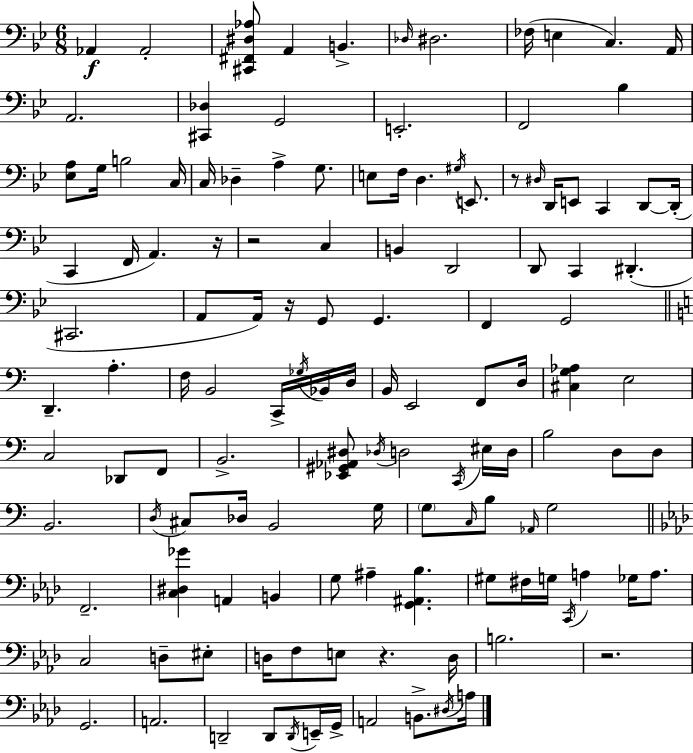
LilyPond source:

{
  \clef bass
  \numericTimeSignature
  \time 6/8
  \key bes \major
  aes,4\f aes,2-. | <cis, fis, dis aes>8 a,4 b,4.-> | \grace { des16 } dis2. | fes16( e4 c4.) a,16 | \break a,2. | <cis, des>4 g,2 | e,2.-. | f,2 bes4 | \break <ees a>8 g16 b2 c16 | c16 des4-- a4-> g8. | e8 f16 d4. \acciaccatura { gis16 } e,8. | r8 \grace { dis16 } d,16 e,8 c,4 d,8~ d,16-.( | \break c,4 f,16 a,4.) r16 | r2 c4 | b,4 d,2 | d,8 c,4 dis,4.-.( | \break cis,2. | a,8 a,16) r16 g,8 g,4. | f,4 g,2 | \bar "||" \break \key c \major d,4.-- a4.-. | f16 b,2 c,16-> \acciaccatura { ges16 } bes,16 d16 | b,16 e,2 f,8 d16 | <cis g aes>4 e2 | \break c2 des,8 f,8 | b,2.-> | <ees, gis, aes, dis>8 \acciaccatura { des16 } d2 \acciaccatura { c,16 } eis16 d16 | b2 d8 d8 | \break b,2. | \acciaccatura { d16 } cis8 des16 b,2 g16 | \parenthesize g8 \grace { c16 } b8 \grace { aes,16 } g2 | \bar "||" \break \key f \minor f,2.-- | <c dis ges'>4 a,4 b,4 | g8 ais4-- <g, ais, bes>4. | gis8 fis16 g16 \acciaccatura { c,16 } a4 ges16 a8. | \break c2 d8-- eis8-. | d16 f8 e8 r4. d16 | b2. | r2. | \break g,2. | a,2. | d,2-- d,8 \acciaccatura { d,16 } e,16-- g,16-> | a,2 b,8.-> \acciaccatura { dis16 } a16 | \break \bar "|."
}